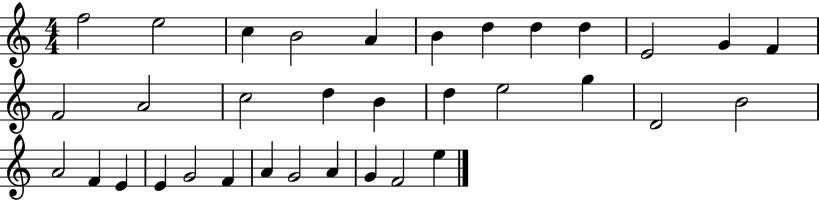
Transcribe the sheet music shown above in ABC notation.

X:1
T:
M:4/4
L:1/8
K:C
f4 e4 | c2 B4 A2 | B2 d2 d2 d2 | E4 G2 F2 |
F4 A4 | c4 d2 B2 | d2 e4 g2 | D4 B4 |
A4 F2 E2 | E2 G4 F2 | A2 G4 A2 | G2 F4 e2 |]